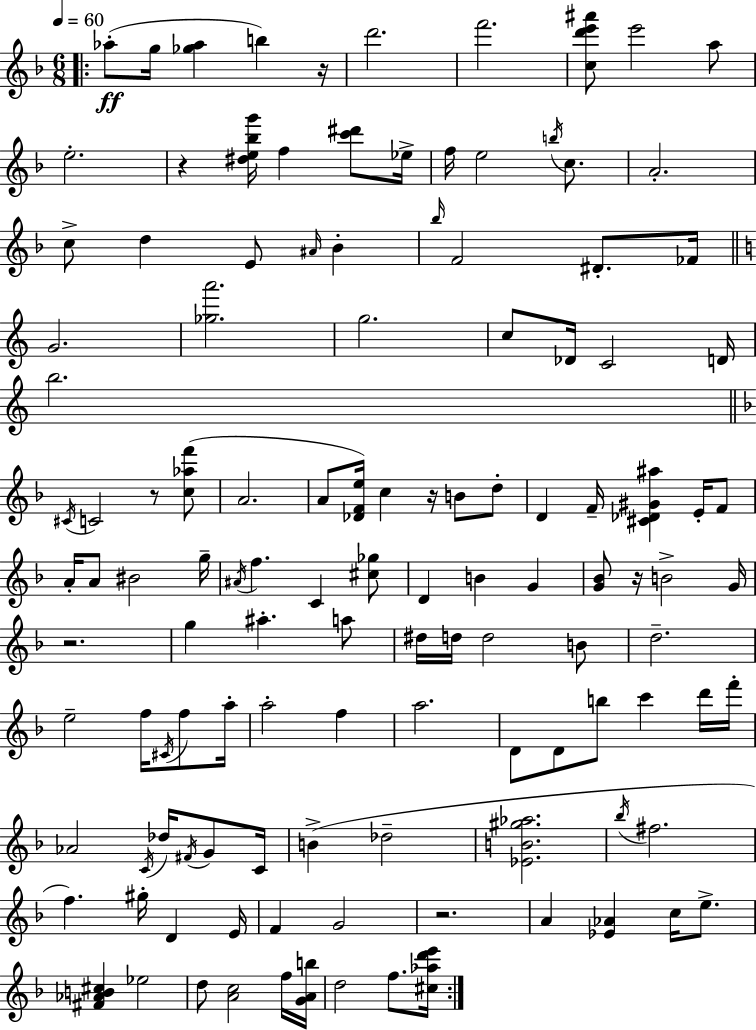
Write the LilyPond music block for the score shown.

{
  \clef treble
  \numericTimeSignature
  \time 6/8
  \key f \major
  \tempo 4 = 60
  \repeat volta 2 { \bar ".|:" aes''8-.(\ff g''16 <ges'' aes''>4 b''4) r16 | d'''2. | f'''2. | <c'' d''' e''' ais'''>8 e'''2 a''8 | \break e''2.-. | r4 <dis'' e'' bes'' g'''>16 f''4 <c''' dis'''>8 ees''16-> | f''16 e''2 \acciaccatura { b''16 } c''8. | a'2.-. | \break c''8-> d''4 e'8 \grace { ais'16 } bes'4-. | \grace { bes''16 } f'2 dis'8.-. fes'16 | \bar "||" \break \key c \major g'2. | <ges'' a'''>2. | g''2. | c''8 des'16 c'2 d'16 | \break b''2. | \bar "||" \break \key d \minor \acciaccatura { cis'16 } c'2 r8 <c'' aes'' f'''>8( | a'2. | a'8 <des' f' e''>16) c''4 r16 b'8 d''8-. | d'4 f'16-- <cis' des' gis' ais''>4 e'16-. f'8 | \break a'16-. a'8 bis'2 g''16-- | \acciaccatura { ais'16 } f''4. c'4 <cis'' ges''>8 | d'4 b'4 g'4 | <g' bes'>8 r16 b'2-> g'16 | \break r2. | g''4 ais''4.-. a''8 | dis''16 d''16 d''2 b'8 | d''2.-- | \break e''2-- f''16 \acciaccatura { cis'16 } f''8 a''16-. | a''2-. f''4 | a''2. | d'8 d'8 b''8 c'''4 d'''16 f'''16-. | \break aes'2 \acciaccatura { c'16 } des''16 \acciaccatura { fis'16 } g'8 c'16 | b'4->( des''2-- | <ees' b' gis'' aes''>2. | \acciaccatura { bes''16 } fis''2. | \break f''4.) gis''16-. d'4 e'16 | f'4 g'2 | r2. | a'4 <ees' aes'>4 c''16 e''8.-> | \break <fis' aes' b' cis''>4 ees''2 | d''8 <a' c''>2 f''16 <g' a' b''>16 | d''2 f''8. <cis'' aes'' d''' e'''>16 | }
}